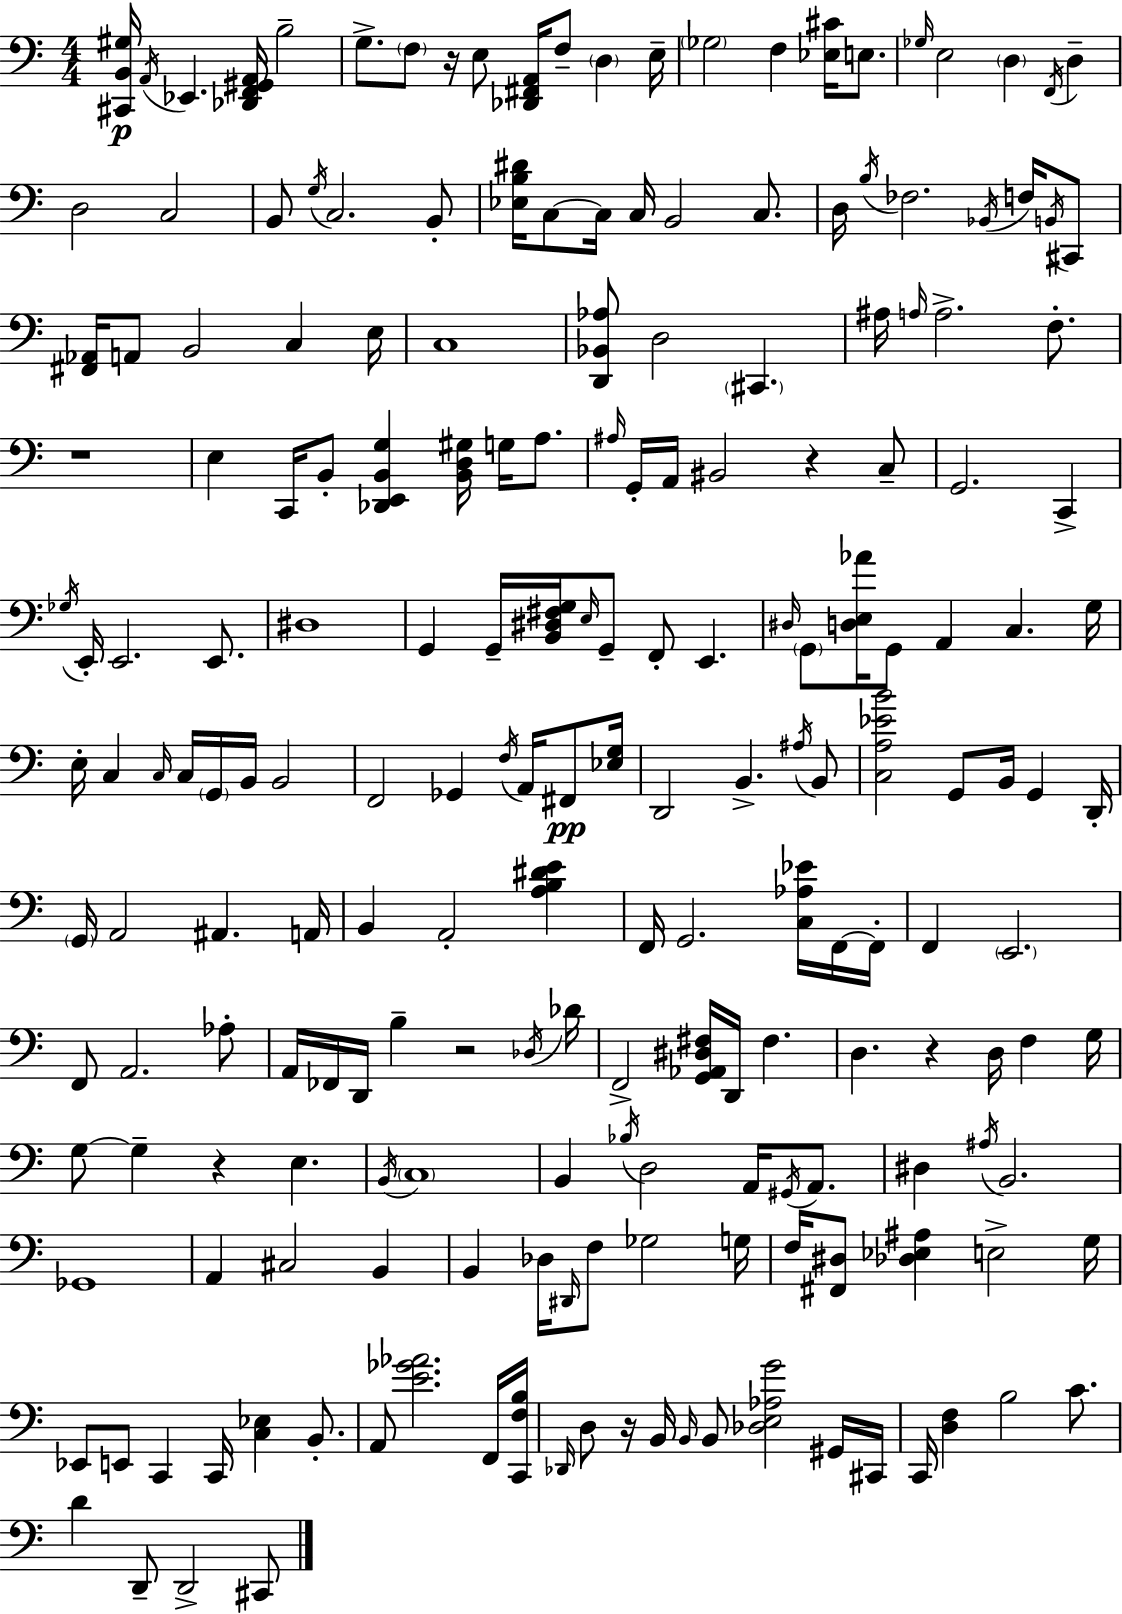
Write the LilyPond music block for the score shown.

{
  \clef bass
  \numericTimeSignature
  \time 4/4
  \key c \major
  <cis, b, gis>16\p \acciaccatura { a,16 } ees,4. <des, f, gis, a,>16 b2-- | g8.-> \parenthesize f8 r16 e8 <des, fis, a,>16 f8-- \parenthesize d4 e16-- | \parenthesize ges2 f4 <ees cis'>16 e8. | \grace { ges16 } e2 \parenthesize d4 \acciaccatura { f,16 } d4-- | \break d2 c2 | b,8 \acciaccatura { g16 } c2. b,8-. | <ees b dis'>16 c8~ c16 c16 b,2 c8. | d16 \acciaccatura { b16 } fes2. \acciaccatura { bes,16 } f16 \acciaccatura { b,16 } cis,8 | \break <fis, aes,>16 a,8 b,2 c4 e16 | c1 | <d, bes, aes>8 d2 \parenthesize cis,4. | ais16 \grace { a16 } a2.-> f8.-. | \break r1 | e4 c,16 b,8-. <des, e, b, g>4 <b, d gis>16 g16 a8. | \grace { ais16 } g,16-. a,16 bis,2 r4 c8-- | g,2. c,4-> | \break \acciaccatura { ges16 } e,16-. e,2. e,8. | dis1 | g,4 g,16-- <b, dis fis g>16 \grace { e16 } g,8-- f,8-. e,4. | \grace { dis16 } \parenthesize g,8 <d e aes'>16 g,8 a,4 c4. g16 | \break e16-. c4 \grace { c16 } c16 \parenthesize g,16 b,16 b,2 | f,2 ges,4 \acciaccatura { f16 } a,16 fis,8\pp <ees g>16 | d,2 b,4.-> \acciaccatura { ais16 } b,8 | <c a ees' b'>2 g,8 b,16 g,4 d,16-. | \break \parenthesize g,16 a,2 ais,4. a,16 | b,4 a,2-. <a b dis' e'>4 | f,16 g,2. <c aes ees'>16 f,16~ f,16-. | f,4 \parenthesize e,2. | \break f,8 a,2. aes8-. | a,16 fes,16 d,16 b4-- r2 \acciaccatura { des16 } des'16 | f,2-> <g, aes, dis fis>16 d,16 fis4. | d4. r4 d16 f4 g16 | \break g8~ g4-- r4 e4. | \acciaccatura { b,16 } \parenthesize c1 | b,4 \acciaccatura { bes16 } d2 a,16 \acciaccatura { gis,16 } a,8. | dis4 \acciaccatura { ais16 } b,2. | \break ges,1 | a,4 cis2 b,4 | b,4 des16 \grace { dis,16 } f8 ges2 g16 | f16 <fis, dis>8 <des ees ais>4 e2-> g16 | \break ees,8 e,8 c,4 c,16 <c ees>4 b,8.-. | a,8 <e' ges' aes'>2. f,16 <c, f b>16 | \grace { des,16 } d8 r16 b,16 \grace { b,16 } b,8 <des e aes g'>2 gis,16 cis,16 | c,16 <d f>4 b2 c'8. | \break d'4 d,8-- d,2-> cis,8 | \bar "|."
}